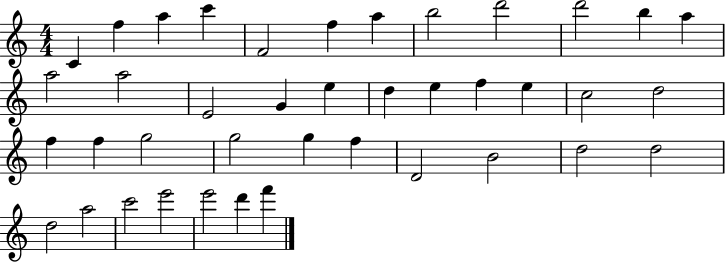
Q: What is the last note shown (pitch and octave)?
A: F6